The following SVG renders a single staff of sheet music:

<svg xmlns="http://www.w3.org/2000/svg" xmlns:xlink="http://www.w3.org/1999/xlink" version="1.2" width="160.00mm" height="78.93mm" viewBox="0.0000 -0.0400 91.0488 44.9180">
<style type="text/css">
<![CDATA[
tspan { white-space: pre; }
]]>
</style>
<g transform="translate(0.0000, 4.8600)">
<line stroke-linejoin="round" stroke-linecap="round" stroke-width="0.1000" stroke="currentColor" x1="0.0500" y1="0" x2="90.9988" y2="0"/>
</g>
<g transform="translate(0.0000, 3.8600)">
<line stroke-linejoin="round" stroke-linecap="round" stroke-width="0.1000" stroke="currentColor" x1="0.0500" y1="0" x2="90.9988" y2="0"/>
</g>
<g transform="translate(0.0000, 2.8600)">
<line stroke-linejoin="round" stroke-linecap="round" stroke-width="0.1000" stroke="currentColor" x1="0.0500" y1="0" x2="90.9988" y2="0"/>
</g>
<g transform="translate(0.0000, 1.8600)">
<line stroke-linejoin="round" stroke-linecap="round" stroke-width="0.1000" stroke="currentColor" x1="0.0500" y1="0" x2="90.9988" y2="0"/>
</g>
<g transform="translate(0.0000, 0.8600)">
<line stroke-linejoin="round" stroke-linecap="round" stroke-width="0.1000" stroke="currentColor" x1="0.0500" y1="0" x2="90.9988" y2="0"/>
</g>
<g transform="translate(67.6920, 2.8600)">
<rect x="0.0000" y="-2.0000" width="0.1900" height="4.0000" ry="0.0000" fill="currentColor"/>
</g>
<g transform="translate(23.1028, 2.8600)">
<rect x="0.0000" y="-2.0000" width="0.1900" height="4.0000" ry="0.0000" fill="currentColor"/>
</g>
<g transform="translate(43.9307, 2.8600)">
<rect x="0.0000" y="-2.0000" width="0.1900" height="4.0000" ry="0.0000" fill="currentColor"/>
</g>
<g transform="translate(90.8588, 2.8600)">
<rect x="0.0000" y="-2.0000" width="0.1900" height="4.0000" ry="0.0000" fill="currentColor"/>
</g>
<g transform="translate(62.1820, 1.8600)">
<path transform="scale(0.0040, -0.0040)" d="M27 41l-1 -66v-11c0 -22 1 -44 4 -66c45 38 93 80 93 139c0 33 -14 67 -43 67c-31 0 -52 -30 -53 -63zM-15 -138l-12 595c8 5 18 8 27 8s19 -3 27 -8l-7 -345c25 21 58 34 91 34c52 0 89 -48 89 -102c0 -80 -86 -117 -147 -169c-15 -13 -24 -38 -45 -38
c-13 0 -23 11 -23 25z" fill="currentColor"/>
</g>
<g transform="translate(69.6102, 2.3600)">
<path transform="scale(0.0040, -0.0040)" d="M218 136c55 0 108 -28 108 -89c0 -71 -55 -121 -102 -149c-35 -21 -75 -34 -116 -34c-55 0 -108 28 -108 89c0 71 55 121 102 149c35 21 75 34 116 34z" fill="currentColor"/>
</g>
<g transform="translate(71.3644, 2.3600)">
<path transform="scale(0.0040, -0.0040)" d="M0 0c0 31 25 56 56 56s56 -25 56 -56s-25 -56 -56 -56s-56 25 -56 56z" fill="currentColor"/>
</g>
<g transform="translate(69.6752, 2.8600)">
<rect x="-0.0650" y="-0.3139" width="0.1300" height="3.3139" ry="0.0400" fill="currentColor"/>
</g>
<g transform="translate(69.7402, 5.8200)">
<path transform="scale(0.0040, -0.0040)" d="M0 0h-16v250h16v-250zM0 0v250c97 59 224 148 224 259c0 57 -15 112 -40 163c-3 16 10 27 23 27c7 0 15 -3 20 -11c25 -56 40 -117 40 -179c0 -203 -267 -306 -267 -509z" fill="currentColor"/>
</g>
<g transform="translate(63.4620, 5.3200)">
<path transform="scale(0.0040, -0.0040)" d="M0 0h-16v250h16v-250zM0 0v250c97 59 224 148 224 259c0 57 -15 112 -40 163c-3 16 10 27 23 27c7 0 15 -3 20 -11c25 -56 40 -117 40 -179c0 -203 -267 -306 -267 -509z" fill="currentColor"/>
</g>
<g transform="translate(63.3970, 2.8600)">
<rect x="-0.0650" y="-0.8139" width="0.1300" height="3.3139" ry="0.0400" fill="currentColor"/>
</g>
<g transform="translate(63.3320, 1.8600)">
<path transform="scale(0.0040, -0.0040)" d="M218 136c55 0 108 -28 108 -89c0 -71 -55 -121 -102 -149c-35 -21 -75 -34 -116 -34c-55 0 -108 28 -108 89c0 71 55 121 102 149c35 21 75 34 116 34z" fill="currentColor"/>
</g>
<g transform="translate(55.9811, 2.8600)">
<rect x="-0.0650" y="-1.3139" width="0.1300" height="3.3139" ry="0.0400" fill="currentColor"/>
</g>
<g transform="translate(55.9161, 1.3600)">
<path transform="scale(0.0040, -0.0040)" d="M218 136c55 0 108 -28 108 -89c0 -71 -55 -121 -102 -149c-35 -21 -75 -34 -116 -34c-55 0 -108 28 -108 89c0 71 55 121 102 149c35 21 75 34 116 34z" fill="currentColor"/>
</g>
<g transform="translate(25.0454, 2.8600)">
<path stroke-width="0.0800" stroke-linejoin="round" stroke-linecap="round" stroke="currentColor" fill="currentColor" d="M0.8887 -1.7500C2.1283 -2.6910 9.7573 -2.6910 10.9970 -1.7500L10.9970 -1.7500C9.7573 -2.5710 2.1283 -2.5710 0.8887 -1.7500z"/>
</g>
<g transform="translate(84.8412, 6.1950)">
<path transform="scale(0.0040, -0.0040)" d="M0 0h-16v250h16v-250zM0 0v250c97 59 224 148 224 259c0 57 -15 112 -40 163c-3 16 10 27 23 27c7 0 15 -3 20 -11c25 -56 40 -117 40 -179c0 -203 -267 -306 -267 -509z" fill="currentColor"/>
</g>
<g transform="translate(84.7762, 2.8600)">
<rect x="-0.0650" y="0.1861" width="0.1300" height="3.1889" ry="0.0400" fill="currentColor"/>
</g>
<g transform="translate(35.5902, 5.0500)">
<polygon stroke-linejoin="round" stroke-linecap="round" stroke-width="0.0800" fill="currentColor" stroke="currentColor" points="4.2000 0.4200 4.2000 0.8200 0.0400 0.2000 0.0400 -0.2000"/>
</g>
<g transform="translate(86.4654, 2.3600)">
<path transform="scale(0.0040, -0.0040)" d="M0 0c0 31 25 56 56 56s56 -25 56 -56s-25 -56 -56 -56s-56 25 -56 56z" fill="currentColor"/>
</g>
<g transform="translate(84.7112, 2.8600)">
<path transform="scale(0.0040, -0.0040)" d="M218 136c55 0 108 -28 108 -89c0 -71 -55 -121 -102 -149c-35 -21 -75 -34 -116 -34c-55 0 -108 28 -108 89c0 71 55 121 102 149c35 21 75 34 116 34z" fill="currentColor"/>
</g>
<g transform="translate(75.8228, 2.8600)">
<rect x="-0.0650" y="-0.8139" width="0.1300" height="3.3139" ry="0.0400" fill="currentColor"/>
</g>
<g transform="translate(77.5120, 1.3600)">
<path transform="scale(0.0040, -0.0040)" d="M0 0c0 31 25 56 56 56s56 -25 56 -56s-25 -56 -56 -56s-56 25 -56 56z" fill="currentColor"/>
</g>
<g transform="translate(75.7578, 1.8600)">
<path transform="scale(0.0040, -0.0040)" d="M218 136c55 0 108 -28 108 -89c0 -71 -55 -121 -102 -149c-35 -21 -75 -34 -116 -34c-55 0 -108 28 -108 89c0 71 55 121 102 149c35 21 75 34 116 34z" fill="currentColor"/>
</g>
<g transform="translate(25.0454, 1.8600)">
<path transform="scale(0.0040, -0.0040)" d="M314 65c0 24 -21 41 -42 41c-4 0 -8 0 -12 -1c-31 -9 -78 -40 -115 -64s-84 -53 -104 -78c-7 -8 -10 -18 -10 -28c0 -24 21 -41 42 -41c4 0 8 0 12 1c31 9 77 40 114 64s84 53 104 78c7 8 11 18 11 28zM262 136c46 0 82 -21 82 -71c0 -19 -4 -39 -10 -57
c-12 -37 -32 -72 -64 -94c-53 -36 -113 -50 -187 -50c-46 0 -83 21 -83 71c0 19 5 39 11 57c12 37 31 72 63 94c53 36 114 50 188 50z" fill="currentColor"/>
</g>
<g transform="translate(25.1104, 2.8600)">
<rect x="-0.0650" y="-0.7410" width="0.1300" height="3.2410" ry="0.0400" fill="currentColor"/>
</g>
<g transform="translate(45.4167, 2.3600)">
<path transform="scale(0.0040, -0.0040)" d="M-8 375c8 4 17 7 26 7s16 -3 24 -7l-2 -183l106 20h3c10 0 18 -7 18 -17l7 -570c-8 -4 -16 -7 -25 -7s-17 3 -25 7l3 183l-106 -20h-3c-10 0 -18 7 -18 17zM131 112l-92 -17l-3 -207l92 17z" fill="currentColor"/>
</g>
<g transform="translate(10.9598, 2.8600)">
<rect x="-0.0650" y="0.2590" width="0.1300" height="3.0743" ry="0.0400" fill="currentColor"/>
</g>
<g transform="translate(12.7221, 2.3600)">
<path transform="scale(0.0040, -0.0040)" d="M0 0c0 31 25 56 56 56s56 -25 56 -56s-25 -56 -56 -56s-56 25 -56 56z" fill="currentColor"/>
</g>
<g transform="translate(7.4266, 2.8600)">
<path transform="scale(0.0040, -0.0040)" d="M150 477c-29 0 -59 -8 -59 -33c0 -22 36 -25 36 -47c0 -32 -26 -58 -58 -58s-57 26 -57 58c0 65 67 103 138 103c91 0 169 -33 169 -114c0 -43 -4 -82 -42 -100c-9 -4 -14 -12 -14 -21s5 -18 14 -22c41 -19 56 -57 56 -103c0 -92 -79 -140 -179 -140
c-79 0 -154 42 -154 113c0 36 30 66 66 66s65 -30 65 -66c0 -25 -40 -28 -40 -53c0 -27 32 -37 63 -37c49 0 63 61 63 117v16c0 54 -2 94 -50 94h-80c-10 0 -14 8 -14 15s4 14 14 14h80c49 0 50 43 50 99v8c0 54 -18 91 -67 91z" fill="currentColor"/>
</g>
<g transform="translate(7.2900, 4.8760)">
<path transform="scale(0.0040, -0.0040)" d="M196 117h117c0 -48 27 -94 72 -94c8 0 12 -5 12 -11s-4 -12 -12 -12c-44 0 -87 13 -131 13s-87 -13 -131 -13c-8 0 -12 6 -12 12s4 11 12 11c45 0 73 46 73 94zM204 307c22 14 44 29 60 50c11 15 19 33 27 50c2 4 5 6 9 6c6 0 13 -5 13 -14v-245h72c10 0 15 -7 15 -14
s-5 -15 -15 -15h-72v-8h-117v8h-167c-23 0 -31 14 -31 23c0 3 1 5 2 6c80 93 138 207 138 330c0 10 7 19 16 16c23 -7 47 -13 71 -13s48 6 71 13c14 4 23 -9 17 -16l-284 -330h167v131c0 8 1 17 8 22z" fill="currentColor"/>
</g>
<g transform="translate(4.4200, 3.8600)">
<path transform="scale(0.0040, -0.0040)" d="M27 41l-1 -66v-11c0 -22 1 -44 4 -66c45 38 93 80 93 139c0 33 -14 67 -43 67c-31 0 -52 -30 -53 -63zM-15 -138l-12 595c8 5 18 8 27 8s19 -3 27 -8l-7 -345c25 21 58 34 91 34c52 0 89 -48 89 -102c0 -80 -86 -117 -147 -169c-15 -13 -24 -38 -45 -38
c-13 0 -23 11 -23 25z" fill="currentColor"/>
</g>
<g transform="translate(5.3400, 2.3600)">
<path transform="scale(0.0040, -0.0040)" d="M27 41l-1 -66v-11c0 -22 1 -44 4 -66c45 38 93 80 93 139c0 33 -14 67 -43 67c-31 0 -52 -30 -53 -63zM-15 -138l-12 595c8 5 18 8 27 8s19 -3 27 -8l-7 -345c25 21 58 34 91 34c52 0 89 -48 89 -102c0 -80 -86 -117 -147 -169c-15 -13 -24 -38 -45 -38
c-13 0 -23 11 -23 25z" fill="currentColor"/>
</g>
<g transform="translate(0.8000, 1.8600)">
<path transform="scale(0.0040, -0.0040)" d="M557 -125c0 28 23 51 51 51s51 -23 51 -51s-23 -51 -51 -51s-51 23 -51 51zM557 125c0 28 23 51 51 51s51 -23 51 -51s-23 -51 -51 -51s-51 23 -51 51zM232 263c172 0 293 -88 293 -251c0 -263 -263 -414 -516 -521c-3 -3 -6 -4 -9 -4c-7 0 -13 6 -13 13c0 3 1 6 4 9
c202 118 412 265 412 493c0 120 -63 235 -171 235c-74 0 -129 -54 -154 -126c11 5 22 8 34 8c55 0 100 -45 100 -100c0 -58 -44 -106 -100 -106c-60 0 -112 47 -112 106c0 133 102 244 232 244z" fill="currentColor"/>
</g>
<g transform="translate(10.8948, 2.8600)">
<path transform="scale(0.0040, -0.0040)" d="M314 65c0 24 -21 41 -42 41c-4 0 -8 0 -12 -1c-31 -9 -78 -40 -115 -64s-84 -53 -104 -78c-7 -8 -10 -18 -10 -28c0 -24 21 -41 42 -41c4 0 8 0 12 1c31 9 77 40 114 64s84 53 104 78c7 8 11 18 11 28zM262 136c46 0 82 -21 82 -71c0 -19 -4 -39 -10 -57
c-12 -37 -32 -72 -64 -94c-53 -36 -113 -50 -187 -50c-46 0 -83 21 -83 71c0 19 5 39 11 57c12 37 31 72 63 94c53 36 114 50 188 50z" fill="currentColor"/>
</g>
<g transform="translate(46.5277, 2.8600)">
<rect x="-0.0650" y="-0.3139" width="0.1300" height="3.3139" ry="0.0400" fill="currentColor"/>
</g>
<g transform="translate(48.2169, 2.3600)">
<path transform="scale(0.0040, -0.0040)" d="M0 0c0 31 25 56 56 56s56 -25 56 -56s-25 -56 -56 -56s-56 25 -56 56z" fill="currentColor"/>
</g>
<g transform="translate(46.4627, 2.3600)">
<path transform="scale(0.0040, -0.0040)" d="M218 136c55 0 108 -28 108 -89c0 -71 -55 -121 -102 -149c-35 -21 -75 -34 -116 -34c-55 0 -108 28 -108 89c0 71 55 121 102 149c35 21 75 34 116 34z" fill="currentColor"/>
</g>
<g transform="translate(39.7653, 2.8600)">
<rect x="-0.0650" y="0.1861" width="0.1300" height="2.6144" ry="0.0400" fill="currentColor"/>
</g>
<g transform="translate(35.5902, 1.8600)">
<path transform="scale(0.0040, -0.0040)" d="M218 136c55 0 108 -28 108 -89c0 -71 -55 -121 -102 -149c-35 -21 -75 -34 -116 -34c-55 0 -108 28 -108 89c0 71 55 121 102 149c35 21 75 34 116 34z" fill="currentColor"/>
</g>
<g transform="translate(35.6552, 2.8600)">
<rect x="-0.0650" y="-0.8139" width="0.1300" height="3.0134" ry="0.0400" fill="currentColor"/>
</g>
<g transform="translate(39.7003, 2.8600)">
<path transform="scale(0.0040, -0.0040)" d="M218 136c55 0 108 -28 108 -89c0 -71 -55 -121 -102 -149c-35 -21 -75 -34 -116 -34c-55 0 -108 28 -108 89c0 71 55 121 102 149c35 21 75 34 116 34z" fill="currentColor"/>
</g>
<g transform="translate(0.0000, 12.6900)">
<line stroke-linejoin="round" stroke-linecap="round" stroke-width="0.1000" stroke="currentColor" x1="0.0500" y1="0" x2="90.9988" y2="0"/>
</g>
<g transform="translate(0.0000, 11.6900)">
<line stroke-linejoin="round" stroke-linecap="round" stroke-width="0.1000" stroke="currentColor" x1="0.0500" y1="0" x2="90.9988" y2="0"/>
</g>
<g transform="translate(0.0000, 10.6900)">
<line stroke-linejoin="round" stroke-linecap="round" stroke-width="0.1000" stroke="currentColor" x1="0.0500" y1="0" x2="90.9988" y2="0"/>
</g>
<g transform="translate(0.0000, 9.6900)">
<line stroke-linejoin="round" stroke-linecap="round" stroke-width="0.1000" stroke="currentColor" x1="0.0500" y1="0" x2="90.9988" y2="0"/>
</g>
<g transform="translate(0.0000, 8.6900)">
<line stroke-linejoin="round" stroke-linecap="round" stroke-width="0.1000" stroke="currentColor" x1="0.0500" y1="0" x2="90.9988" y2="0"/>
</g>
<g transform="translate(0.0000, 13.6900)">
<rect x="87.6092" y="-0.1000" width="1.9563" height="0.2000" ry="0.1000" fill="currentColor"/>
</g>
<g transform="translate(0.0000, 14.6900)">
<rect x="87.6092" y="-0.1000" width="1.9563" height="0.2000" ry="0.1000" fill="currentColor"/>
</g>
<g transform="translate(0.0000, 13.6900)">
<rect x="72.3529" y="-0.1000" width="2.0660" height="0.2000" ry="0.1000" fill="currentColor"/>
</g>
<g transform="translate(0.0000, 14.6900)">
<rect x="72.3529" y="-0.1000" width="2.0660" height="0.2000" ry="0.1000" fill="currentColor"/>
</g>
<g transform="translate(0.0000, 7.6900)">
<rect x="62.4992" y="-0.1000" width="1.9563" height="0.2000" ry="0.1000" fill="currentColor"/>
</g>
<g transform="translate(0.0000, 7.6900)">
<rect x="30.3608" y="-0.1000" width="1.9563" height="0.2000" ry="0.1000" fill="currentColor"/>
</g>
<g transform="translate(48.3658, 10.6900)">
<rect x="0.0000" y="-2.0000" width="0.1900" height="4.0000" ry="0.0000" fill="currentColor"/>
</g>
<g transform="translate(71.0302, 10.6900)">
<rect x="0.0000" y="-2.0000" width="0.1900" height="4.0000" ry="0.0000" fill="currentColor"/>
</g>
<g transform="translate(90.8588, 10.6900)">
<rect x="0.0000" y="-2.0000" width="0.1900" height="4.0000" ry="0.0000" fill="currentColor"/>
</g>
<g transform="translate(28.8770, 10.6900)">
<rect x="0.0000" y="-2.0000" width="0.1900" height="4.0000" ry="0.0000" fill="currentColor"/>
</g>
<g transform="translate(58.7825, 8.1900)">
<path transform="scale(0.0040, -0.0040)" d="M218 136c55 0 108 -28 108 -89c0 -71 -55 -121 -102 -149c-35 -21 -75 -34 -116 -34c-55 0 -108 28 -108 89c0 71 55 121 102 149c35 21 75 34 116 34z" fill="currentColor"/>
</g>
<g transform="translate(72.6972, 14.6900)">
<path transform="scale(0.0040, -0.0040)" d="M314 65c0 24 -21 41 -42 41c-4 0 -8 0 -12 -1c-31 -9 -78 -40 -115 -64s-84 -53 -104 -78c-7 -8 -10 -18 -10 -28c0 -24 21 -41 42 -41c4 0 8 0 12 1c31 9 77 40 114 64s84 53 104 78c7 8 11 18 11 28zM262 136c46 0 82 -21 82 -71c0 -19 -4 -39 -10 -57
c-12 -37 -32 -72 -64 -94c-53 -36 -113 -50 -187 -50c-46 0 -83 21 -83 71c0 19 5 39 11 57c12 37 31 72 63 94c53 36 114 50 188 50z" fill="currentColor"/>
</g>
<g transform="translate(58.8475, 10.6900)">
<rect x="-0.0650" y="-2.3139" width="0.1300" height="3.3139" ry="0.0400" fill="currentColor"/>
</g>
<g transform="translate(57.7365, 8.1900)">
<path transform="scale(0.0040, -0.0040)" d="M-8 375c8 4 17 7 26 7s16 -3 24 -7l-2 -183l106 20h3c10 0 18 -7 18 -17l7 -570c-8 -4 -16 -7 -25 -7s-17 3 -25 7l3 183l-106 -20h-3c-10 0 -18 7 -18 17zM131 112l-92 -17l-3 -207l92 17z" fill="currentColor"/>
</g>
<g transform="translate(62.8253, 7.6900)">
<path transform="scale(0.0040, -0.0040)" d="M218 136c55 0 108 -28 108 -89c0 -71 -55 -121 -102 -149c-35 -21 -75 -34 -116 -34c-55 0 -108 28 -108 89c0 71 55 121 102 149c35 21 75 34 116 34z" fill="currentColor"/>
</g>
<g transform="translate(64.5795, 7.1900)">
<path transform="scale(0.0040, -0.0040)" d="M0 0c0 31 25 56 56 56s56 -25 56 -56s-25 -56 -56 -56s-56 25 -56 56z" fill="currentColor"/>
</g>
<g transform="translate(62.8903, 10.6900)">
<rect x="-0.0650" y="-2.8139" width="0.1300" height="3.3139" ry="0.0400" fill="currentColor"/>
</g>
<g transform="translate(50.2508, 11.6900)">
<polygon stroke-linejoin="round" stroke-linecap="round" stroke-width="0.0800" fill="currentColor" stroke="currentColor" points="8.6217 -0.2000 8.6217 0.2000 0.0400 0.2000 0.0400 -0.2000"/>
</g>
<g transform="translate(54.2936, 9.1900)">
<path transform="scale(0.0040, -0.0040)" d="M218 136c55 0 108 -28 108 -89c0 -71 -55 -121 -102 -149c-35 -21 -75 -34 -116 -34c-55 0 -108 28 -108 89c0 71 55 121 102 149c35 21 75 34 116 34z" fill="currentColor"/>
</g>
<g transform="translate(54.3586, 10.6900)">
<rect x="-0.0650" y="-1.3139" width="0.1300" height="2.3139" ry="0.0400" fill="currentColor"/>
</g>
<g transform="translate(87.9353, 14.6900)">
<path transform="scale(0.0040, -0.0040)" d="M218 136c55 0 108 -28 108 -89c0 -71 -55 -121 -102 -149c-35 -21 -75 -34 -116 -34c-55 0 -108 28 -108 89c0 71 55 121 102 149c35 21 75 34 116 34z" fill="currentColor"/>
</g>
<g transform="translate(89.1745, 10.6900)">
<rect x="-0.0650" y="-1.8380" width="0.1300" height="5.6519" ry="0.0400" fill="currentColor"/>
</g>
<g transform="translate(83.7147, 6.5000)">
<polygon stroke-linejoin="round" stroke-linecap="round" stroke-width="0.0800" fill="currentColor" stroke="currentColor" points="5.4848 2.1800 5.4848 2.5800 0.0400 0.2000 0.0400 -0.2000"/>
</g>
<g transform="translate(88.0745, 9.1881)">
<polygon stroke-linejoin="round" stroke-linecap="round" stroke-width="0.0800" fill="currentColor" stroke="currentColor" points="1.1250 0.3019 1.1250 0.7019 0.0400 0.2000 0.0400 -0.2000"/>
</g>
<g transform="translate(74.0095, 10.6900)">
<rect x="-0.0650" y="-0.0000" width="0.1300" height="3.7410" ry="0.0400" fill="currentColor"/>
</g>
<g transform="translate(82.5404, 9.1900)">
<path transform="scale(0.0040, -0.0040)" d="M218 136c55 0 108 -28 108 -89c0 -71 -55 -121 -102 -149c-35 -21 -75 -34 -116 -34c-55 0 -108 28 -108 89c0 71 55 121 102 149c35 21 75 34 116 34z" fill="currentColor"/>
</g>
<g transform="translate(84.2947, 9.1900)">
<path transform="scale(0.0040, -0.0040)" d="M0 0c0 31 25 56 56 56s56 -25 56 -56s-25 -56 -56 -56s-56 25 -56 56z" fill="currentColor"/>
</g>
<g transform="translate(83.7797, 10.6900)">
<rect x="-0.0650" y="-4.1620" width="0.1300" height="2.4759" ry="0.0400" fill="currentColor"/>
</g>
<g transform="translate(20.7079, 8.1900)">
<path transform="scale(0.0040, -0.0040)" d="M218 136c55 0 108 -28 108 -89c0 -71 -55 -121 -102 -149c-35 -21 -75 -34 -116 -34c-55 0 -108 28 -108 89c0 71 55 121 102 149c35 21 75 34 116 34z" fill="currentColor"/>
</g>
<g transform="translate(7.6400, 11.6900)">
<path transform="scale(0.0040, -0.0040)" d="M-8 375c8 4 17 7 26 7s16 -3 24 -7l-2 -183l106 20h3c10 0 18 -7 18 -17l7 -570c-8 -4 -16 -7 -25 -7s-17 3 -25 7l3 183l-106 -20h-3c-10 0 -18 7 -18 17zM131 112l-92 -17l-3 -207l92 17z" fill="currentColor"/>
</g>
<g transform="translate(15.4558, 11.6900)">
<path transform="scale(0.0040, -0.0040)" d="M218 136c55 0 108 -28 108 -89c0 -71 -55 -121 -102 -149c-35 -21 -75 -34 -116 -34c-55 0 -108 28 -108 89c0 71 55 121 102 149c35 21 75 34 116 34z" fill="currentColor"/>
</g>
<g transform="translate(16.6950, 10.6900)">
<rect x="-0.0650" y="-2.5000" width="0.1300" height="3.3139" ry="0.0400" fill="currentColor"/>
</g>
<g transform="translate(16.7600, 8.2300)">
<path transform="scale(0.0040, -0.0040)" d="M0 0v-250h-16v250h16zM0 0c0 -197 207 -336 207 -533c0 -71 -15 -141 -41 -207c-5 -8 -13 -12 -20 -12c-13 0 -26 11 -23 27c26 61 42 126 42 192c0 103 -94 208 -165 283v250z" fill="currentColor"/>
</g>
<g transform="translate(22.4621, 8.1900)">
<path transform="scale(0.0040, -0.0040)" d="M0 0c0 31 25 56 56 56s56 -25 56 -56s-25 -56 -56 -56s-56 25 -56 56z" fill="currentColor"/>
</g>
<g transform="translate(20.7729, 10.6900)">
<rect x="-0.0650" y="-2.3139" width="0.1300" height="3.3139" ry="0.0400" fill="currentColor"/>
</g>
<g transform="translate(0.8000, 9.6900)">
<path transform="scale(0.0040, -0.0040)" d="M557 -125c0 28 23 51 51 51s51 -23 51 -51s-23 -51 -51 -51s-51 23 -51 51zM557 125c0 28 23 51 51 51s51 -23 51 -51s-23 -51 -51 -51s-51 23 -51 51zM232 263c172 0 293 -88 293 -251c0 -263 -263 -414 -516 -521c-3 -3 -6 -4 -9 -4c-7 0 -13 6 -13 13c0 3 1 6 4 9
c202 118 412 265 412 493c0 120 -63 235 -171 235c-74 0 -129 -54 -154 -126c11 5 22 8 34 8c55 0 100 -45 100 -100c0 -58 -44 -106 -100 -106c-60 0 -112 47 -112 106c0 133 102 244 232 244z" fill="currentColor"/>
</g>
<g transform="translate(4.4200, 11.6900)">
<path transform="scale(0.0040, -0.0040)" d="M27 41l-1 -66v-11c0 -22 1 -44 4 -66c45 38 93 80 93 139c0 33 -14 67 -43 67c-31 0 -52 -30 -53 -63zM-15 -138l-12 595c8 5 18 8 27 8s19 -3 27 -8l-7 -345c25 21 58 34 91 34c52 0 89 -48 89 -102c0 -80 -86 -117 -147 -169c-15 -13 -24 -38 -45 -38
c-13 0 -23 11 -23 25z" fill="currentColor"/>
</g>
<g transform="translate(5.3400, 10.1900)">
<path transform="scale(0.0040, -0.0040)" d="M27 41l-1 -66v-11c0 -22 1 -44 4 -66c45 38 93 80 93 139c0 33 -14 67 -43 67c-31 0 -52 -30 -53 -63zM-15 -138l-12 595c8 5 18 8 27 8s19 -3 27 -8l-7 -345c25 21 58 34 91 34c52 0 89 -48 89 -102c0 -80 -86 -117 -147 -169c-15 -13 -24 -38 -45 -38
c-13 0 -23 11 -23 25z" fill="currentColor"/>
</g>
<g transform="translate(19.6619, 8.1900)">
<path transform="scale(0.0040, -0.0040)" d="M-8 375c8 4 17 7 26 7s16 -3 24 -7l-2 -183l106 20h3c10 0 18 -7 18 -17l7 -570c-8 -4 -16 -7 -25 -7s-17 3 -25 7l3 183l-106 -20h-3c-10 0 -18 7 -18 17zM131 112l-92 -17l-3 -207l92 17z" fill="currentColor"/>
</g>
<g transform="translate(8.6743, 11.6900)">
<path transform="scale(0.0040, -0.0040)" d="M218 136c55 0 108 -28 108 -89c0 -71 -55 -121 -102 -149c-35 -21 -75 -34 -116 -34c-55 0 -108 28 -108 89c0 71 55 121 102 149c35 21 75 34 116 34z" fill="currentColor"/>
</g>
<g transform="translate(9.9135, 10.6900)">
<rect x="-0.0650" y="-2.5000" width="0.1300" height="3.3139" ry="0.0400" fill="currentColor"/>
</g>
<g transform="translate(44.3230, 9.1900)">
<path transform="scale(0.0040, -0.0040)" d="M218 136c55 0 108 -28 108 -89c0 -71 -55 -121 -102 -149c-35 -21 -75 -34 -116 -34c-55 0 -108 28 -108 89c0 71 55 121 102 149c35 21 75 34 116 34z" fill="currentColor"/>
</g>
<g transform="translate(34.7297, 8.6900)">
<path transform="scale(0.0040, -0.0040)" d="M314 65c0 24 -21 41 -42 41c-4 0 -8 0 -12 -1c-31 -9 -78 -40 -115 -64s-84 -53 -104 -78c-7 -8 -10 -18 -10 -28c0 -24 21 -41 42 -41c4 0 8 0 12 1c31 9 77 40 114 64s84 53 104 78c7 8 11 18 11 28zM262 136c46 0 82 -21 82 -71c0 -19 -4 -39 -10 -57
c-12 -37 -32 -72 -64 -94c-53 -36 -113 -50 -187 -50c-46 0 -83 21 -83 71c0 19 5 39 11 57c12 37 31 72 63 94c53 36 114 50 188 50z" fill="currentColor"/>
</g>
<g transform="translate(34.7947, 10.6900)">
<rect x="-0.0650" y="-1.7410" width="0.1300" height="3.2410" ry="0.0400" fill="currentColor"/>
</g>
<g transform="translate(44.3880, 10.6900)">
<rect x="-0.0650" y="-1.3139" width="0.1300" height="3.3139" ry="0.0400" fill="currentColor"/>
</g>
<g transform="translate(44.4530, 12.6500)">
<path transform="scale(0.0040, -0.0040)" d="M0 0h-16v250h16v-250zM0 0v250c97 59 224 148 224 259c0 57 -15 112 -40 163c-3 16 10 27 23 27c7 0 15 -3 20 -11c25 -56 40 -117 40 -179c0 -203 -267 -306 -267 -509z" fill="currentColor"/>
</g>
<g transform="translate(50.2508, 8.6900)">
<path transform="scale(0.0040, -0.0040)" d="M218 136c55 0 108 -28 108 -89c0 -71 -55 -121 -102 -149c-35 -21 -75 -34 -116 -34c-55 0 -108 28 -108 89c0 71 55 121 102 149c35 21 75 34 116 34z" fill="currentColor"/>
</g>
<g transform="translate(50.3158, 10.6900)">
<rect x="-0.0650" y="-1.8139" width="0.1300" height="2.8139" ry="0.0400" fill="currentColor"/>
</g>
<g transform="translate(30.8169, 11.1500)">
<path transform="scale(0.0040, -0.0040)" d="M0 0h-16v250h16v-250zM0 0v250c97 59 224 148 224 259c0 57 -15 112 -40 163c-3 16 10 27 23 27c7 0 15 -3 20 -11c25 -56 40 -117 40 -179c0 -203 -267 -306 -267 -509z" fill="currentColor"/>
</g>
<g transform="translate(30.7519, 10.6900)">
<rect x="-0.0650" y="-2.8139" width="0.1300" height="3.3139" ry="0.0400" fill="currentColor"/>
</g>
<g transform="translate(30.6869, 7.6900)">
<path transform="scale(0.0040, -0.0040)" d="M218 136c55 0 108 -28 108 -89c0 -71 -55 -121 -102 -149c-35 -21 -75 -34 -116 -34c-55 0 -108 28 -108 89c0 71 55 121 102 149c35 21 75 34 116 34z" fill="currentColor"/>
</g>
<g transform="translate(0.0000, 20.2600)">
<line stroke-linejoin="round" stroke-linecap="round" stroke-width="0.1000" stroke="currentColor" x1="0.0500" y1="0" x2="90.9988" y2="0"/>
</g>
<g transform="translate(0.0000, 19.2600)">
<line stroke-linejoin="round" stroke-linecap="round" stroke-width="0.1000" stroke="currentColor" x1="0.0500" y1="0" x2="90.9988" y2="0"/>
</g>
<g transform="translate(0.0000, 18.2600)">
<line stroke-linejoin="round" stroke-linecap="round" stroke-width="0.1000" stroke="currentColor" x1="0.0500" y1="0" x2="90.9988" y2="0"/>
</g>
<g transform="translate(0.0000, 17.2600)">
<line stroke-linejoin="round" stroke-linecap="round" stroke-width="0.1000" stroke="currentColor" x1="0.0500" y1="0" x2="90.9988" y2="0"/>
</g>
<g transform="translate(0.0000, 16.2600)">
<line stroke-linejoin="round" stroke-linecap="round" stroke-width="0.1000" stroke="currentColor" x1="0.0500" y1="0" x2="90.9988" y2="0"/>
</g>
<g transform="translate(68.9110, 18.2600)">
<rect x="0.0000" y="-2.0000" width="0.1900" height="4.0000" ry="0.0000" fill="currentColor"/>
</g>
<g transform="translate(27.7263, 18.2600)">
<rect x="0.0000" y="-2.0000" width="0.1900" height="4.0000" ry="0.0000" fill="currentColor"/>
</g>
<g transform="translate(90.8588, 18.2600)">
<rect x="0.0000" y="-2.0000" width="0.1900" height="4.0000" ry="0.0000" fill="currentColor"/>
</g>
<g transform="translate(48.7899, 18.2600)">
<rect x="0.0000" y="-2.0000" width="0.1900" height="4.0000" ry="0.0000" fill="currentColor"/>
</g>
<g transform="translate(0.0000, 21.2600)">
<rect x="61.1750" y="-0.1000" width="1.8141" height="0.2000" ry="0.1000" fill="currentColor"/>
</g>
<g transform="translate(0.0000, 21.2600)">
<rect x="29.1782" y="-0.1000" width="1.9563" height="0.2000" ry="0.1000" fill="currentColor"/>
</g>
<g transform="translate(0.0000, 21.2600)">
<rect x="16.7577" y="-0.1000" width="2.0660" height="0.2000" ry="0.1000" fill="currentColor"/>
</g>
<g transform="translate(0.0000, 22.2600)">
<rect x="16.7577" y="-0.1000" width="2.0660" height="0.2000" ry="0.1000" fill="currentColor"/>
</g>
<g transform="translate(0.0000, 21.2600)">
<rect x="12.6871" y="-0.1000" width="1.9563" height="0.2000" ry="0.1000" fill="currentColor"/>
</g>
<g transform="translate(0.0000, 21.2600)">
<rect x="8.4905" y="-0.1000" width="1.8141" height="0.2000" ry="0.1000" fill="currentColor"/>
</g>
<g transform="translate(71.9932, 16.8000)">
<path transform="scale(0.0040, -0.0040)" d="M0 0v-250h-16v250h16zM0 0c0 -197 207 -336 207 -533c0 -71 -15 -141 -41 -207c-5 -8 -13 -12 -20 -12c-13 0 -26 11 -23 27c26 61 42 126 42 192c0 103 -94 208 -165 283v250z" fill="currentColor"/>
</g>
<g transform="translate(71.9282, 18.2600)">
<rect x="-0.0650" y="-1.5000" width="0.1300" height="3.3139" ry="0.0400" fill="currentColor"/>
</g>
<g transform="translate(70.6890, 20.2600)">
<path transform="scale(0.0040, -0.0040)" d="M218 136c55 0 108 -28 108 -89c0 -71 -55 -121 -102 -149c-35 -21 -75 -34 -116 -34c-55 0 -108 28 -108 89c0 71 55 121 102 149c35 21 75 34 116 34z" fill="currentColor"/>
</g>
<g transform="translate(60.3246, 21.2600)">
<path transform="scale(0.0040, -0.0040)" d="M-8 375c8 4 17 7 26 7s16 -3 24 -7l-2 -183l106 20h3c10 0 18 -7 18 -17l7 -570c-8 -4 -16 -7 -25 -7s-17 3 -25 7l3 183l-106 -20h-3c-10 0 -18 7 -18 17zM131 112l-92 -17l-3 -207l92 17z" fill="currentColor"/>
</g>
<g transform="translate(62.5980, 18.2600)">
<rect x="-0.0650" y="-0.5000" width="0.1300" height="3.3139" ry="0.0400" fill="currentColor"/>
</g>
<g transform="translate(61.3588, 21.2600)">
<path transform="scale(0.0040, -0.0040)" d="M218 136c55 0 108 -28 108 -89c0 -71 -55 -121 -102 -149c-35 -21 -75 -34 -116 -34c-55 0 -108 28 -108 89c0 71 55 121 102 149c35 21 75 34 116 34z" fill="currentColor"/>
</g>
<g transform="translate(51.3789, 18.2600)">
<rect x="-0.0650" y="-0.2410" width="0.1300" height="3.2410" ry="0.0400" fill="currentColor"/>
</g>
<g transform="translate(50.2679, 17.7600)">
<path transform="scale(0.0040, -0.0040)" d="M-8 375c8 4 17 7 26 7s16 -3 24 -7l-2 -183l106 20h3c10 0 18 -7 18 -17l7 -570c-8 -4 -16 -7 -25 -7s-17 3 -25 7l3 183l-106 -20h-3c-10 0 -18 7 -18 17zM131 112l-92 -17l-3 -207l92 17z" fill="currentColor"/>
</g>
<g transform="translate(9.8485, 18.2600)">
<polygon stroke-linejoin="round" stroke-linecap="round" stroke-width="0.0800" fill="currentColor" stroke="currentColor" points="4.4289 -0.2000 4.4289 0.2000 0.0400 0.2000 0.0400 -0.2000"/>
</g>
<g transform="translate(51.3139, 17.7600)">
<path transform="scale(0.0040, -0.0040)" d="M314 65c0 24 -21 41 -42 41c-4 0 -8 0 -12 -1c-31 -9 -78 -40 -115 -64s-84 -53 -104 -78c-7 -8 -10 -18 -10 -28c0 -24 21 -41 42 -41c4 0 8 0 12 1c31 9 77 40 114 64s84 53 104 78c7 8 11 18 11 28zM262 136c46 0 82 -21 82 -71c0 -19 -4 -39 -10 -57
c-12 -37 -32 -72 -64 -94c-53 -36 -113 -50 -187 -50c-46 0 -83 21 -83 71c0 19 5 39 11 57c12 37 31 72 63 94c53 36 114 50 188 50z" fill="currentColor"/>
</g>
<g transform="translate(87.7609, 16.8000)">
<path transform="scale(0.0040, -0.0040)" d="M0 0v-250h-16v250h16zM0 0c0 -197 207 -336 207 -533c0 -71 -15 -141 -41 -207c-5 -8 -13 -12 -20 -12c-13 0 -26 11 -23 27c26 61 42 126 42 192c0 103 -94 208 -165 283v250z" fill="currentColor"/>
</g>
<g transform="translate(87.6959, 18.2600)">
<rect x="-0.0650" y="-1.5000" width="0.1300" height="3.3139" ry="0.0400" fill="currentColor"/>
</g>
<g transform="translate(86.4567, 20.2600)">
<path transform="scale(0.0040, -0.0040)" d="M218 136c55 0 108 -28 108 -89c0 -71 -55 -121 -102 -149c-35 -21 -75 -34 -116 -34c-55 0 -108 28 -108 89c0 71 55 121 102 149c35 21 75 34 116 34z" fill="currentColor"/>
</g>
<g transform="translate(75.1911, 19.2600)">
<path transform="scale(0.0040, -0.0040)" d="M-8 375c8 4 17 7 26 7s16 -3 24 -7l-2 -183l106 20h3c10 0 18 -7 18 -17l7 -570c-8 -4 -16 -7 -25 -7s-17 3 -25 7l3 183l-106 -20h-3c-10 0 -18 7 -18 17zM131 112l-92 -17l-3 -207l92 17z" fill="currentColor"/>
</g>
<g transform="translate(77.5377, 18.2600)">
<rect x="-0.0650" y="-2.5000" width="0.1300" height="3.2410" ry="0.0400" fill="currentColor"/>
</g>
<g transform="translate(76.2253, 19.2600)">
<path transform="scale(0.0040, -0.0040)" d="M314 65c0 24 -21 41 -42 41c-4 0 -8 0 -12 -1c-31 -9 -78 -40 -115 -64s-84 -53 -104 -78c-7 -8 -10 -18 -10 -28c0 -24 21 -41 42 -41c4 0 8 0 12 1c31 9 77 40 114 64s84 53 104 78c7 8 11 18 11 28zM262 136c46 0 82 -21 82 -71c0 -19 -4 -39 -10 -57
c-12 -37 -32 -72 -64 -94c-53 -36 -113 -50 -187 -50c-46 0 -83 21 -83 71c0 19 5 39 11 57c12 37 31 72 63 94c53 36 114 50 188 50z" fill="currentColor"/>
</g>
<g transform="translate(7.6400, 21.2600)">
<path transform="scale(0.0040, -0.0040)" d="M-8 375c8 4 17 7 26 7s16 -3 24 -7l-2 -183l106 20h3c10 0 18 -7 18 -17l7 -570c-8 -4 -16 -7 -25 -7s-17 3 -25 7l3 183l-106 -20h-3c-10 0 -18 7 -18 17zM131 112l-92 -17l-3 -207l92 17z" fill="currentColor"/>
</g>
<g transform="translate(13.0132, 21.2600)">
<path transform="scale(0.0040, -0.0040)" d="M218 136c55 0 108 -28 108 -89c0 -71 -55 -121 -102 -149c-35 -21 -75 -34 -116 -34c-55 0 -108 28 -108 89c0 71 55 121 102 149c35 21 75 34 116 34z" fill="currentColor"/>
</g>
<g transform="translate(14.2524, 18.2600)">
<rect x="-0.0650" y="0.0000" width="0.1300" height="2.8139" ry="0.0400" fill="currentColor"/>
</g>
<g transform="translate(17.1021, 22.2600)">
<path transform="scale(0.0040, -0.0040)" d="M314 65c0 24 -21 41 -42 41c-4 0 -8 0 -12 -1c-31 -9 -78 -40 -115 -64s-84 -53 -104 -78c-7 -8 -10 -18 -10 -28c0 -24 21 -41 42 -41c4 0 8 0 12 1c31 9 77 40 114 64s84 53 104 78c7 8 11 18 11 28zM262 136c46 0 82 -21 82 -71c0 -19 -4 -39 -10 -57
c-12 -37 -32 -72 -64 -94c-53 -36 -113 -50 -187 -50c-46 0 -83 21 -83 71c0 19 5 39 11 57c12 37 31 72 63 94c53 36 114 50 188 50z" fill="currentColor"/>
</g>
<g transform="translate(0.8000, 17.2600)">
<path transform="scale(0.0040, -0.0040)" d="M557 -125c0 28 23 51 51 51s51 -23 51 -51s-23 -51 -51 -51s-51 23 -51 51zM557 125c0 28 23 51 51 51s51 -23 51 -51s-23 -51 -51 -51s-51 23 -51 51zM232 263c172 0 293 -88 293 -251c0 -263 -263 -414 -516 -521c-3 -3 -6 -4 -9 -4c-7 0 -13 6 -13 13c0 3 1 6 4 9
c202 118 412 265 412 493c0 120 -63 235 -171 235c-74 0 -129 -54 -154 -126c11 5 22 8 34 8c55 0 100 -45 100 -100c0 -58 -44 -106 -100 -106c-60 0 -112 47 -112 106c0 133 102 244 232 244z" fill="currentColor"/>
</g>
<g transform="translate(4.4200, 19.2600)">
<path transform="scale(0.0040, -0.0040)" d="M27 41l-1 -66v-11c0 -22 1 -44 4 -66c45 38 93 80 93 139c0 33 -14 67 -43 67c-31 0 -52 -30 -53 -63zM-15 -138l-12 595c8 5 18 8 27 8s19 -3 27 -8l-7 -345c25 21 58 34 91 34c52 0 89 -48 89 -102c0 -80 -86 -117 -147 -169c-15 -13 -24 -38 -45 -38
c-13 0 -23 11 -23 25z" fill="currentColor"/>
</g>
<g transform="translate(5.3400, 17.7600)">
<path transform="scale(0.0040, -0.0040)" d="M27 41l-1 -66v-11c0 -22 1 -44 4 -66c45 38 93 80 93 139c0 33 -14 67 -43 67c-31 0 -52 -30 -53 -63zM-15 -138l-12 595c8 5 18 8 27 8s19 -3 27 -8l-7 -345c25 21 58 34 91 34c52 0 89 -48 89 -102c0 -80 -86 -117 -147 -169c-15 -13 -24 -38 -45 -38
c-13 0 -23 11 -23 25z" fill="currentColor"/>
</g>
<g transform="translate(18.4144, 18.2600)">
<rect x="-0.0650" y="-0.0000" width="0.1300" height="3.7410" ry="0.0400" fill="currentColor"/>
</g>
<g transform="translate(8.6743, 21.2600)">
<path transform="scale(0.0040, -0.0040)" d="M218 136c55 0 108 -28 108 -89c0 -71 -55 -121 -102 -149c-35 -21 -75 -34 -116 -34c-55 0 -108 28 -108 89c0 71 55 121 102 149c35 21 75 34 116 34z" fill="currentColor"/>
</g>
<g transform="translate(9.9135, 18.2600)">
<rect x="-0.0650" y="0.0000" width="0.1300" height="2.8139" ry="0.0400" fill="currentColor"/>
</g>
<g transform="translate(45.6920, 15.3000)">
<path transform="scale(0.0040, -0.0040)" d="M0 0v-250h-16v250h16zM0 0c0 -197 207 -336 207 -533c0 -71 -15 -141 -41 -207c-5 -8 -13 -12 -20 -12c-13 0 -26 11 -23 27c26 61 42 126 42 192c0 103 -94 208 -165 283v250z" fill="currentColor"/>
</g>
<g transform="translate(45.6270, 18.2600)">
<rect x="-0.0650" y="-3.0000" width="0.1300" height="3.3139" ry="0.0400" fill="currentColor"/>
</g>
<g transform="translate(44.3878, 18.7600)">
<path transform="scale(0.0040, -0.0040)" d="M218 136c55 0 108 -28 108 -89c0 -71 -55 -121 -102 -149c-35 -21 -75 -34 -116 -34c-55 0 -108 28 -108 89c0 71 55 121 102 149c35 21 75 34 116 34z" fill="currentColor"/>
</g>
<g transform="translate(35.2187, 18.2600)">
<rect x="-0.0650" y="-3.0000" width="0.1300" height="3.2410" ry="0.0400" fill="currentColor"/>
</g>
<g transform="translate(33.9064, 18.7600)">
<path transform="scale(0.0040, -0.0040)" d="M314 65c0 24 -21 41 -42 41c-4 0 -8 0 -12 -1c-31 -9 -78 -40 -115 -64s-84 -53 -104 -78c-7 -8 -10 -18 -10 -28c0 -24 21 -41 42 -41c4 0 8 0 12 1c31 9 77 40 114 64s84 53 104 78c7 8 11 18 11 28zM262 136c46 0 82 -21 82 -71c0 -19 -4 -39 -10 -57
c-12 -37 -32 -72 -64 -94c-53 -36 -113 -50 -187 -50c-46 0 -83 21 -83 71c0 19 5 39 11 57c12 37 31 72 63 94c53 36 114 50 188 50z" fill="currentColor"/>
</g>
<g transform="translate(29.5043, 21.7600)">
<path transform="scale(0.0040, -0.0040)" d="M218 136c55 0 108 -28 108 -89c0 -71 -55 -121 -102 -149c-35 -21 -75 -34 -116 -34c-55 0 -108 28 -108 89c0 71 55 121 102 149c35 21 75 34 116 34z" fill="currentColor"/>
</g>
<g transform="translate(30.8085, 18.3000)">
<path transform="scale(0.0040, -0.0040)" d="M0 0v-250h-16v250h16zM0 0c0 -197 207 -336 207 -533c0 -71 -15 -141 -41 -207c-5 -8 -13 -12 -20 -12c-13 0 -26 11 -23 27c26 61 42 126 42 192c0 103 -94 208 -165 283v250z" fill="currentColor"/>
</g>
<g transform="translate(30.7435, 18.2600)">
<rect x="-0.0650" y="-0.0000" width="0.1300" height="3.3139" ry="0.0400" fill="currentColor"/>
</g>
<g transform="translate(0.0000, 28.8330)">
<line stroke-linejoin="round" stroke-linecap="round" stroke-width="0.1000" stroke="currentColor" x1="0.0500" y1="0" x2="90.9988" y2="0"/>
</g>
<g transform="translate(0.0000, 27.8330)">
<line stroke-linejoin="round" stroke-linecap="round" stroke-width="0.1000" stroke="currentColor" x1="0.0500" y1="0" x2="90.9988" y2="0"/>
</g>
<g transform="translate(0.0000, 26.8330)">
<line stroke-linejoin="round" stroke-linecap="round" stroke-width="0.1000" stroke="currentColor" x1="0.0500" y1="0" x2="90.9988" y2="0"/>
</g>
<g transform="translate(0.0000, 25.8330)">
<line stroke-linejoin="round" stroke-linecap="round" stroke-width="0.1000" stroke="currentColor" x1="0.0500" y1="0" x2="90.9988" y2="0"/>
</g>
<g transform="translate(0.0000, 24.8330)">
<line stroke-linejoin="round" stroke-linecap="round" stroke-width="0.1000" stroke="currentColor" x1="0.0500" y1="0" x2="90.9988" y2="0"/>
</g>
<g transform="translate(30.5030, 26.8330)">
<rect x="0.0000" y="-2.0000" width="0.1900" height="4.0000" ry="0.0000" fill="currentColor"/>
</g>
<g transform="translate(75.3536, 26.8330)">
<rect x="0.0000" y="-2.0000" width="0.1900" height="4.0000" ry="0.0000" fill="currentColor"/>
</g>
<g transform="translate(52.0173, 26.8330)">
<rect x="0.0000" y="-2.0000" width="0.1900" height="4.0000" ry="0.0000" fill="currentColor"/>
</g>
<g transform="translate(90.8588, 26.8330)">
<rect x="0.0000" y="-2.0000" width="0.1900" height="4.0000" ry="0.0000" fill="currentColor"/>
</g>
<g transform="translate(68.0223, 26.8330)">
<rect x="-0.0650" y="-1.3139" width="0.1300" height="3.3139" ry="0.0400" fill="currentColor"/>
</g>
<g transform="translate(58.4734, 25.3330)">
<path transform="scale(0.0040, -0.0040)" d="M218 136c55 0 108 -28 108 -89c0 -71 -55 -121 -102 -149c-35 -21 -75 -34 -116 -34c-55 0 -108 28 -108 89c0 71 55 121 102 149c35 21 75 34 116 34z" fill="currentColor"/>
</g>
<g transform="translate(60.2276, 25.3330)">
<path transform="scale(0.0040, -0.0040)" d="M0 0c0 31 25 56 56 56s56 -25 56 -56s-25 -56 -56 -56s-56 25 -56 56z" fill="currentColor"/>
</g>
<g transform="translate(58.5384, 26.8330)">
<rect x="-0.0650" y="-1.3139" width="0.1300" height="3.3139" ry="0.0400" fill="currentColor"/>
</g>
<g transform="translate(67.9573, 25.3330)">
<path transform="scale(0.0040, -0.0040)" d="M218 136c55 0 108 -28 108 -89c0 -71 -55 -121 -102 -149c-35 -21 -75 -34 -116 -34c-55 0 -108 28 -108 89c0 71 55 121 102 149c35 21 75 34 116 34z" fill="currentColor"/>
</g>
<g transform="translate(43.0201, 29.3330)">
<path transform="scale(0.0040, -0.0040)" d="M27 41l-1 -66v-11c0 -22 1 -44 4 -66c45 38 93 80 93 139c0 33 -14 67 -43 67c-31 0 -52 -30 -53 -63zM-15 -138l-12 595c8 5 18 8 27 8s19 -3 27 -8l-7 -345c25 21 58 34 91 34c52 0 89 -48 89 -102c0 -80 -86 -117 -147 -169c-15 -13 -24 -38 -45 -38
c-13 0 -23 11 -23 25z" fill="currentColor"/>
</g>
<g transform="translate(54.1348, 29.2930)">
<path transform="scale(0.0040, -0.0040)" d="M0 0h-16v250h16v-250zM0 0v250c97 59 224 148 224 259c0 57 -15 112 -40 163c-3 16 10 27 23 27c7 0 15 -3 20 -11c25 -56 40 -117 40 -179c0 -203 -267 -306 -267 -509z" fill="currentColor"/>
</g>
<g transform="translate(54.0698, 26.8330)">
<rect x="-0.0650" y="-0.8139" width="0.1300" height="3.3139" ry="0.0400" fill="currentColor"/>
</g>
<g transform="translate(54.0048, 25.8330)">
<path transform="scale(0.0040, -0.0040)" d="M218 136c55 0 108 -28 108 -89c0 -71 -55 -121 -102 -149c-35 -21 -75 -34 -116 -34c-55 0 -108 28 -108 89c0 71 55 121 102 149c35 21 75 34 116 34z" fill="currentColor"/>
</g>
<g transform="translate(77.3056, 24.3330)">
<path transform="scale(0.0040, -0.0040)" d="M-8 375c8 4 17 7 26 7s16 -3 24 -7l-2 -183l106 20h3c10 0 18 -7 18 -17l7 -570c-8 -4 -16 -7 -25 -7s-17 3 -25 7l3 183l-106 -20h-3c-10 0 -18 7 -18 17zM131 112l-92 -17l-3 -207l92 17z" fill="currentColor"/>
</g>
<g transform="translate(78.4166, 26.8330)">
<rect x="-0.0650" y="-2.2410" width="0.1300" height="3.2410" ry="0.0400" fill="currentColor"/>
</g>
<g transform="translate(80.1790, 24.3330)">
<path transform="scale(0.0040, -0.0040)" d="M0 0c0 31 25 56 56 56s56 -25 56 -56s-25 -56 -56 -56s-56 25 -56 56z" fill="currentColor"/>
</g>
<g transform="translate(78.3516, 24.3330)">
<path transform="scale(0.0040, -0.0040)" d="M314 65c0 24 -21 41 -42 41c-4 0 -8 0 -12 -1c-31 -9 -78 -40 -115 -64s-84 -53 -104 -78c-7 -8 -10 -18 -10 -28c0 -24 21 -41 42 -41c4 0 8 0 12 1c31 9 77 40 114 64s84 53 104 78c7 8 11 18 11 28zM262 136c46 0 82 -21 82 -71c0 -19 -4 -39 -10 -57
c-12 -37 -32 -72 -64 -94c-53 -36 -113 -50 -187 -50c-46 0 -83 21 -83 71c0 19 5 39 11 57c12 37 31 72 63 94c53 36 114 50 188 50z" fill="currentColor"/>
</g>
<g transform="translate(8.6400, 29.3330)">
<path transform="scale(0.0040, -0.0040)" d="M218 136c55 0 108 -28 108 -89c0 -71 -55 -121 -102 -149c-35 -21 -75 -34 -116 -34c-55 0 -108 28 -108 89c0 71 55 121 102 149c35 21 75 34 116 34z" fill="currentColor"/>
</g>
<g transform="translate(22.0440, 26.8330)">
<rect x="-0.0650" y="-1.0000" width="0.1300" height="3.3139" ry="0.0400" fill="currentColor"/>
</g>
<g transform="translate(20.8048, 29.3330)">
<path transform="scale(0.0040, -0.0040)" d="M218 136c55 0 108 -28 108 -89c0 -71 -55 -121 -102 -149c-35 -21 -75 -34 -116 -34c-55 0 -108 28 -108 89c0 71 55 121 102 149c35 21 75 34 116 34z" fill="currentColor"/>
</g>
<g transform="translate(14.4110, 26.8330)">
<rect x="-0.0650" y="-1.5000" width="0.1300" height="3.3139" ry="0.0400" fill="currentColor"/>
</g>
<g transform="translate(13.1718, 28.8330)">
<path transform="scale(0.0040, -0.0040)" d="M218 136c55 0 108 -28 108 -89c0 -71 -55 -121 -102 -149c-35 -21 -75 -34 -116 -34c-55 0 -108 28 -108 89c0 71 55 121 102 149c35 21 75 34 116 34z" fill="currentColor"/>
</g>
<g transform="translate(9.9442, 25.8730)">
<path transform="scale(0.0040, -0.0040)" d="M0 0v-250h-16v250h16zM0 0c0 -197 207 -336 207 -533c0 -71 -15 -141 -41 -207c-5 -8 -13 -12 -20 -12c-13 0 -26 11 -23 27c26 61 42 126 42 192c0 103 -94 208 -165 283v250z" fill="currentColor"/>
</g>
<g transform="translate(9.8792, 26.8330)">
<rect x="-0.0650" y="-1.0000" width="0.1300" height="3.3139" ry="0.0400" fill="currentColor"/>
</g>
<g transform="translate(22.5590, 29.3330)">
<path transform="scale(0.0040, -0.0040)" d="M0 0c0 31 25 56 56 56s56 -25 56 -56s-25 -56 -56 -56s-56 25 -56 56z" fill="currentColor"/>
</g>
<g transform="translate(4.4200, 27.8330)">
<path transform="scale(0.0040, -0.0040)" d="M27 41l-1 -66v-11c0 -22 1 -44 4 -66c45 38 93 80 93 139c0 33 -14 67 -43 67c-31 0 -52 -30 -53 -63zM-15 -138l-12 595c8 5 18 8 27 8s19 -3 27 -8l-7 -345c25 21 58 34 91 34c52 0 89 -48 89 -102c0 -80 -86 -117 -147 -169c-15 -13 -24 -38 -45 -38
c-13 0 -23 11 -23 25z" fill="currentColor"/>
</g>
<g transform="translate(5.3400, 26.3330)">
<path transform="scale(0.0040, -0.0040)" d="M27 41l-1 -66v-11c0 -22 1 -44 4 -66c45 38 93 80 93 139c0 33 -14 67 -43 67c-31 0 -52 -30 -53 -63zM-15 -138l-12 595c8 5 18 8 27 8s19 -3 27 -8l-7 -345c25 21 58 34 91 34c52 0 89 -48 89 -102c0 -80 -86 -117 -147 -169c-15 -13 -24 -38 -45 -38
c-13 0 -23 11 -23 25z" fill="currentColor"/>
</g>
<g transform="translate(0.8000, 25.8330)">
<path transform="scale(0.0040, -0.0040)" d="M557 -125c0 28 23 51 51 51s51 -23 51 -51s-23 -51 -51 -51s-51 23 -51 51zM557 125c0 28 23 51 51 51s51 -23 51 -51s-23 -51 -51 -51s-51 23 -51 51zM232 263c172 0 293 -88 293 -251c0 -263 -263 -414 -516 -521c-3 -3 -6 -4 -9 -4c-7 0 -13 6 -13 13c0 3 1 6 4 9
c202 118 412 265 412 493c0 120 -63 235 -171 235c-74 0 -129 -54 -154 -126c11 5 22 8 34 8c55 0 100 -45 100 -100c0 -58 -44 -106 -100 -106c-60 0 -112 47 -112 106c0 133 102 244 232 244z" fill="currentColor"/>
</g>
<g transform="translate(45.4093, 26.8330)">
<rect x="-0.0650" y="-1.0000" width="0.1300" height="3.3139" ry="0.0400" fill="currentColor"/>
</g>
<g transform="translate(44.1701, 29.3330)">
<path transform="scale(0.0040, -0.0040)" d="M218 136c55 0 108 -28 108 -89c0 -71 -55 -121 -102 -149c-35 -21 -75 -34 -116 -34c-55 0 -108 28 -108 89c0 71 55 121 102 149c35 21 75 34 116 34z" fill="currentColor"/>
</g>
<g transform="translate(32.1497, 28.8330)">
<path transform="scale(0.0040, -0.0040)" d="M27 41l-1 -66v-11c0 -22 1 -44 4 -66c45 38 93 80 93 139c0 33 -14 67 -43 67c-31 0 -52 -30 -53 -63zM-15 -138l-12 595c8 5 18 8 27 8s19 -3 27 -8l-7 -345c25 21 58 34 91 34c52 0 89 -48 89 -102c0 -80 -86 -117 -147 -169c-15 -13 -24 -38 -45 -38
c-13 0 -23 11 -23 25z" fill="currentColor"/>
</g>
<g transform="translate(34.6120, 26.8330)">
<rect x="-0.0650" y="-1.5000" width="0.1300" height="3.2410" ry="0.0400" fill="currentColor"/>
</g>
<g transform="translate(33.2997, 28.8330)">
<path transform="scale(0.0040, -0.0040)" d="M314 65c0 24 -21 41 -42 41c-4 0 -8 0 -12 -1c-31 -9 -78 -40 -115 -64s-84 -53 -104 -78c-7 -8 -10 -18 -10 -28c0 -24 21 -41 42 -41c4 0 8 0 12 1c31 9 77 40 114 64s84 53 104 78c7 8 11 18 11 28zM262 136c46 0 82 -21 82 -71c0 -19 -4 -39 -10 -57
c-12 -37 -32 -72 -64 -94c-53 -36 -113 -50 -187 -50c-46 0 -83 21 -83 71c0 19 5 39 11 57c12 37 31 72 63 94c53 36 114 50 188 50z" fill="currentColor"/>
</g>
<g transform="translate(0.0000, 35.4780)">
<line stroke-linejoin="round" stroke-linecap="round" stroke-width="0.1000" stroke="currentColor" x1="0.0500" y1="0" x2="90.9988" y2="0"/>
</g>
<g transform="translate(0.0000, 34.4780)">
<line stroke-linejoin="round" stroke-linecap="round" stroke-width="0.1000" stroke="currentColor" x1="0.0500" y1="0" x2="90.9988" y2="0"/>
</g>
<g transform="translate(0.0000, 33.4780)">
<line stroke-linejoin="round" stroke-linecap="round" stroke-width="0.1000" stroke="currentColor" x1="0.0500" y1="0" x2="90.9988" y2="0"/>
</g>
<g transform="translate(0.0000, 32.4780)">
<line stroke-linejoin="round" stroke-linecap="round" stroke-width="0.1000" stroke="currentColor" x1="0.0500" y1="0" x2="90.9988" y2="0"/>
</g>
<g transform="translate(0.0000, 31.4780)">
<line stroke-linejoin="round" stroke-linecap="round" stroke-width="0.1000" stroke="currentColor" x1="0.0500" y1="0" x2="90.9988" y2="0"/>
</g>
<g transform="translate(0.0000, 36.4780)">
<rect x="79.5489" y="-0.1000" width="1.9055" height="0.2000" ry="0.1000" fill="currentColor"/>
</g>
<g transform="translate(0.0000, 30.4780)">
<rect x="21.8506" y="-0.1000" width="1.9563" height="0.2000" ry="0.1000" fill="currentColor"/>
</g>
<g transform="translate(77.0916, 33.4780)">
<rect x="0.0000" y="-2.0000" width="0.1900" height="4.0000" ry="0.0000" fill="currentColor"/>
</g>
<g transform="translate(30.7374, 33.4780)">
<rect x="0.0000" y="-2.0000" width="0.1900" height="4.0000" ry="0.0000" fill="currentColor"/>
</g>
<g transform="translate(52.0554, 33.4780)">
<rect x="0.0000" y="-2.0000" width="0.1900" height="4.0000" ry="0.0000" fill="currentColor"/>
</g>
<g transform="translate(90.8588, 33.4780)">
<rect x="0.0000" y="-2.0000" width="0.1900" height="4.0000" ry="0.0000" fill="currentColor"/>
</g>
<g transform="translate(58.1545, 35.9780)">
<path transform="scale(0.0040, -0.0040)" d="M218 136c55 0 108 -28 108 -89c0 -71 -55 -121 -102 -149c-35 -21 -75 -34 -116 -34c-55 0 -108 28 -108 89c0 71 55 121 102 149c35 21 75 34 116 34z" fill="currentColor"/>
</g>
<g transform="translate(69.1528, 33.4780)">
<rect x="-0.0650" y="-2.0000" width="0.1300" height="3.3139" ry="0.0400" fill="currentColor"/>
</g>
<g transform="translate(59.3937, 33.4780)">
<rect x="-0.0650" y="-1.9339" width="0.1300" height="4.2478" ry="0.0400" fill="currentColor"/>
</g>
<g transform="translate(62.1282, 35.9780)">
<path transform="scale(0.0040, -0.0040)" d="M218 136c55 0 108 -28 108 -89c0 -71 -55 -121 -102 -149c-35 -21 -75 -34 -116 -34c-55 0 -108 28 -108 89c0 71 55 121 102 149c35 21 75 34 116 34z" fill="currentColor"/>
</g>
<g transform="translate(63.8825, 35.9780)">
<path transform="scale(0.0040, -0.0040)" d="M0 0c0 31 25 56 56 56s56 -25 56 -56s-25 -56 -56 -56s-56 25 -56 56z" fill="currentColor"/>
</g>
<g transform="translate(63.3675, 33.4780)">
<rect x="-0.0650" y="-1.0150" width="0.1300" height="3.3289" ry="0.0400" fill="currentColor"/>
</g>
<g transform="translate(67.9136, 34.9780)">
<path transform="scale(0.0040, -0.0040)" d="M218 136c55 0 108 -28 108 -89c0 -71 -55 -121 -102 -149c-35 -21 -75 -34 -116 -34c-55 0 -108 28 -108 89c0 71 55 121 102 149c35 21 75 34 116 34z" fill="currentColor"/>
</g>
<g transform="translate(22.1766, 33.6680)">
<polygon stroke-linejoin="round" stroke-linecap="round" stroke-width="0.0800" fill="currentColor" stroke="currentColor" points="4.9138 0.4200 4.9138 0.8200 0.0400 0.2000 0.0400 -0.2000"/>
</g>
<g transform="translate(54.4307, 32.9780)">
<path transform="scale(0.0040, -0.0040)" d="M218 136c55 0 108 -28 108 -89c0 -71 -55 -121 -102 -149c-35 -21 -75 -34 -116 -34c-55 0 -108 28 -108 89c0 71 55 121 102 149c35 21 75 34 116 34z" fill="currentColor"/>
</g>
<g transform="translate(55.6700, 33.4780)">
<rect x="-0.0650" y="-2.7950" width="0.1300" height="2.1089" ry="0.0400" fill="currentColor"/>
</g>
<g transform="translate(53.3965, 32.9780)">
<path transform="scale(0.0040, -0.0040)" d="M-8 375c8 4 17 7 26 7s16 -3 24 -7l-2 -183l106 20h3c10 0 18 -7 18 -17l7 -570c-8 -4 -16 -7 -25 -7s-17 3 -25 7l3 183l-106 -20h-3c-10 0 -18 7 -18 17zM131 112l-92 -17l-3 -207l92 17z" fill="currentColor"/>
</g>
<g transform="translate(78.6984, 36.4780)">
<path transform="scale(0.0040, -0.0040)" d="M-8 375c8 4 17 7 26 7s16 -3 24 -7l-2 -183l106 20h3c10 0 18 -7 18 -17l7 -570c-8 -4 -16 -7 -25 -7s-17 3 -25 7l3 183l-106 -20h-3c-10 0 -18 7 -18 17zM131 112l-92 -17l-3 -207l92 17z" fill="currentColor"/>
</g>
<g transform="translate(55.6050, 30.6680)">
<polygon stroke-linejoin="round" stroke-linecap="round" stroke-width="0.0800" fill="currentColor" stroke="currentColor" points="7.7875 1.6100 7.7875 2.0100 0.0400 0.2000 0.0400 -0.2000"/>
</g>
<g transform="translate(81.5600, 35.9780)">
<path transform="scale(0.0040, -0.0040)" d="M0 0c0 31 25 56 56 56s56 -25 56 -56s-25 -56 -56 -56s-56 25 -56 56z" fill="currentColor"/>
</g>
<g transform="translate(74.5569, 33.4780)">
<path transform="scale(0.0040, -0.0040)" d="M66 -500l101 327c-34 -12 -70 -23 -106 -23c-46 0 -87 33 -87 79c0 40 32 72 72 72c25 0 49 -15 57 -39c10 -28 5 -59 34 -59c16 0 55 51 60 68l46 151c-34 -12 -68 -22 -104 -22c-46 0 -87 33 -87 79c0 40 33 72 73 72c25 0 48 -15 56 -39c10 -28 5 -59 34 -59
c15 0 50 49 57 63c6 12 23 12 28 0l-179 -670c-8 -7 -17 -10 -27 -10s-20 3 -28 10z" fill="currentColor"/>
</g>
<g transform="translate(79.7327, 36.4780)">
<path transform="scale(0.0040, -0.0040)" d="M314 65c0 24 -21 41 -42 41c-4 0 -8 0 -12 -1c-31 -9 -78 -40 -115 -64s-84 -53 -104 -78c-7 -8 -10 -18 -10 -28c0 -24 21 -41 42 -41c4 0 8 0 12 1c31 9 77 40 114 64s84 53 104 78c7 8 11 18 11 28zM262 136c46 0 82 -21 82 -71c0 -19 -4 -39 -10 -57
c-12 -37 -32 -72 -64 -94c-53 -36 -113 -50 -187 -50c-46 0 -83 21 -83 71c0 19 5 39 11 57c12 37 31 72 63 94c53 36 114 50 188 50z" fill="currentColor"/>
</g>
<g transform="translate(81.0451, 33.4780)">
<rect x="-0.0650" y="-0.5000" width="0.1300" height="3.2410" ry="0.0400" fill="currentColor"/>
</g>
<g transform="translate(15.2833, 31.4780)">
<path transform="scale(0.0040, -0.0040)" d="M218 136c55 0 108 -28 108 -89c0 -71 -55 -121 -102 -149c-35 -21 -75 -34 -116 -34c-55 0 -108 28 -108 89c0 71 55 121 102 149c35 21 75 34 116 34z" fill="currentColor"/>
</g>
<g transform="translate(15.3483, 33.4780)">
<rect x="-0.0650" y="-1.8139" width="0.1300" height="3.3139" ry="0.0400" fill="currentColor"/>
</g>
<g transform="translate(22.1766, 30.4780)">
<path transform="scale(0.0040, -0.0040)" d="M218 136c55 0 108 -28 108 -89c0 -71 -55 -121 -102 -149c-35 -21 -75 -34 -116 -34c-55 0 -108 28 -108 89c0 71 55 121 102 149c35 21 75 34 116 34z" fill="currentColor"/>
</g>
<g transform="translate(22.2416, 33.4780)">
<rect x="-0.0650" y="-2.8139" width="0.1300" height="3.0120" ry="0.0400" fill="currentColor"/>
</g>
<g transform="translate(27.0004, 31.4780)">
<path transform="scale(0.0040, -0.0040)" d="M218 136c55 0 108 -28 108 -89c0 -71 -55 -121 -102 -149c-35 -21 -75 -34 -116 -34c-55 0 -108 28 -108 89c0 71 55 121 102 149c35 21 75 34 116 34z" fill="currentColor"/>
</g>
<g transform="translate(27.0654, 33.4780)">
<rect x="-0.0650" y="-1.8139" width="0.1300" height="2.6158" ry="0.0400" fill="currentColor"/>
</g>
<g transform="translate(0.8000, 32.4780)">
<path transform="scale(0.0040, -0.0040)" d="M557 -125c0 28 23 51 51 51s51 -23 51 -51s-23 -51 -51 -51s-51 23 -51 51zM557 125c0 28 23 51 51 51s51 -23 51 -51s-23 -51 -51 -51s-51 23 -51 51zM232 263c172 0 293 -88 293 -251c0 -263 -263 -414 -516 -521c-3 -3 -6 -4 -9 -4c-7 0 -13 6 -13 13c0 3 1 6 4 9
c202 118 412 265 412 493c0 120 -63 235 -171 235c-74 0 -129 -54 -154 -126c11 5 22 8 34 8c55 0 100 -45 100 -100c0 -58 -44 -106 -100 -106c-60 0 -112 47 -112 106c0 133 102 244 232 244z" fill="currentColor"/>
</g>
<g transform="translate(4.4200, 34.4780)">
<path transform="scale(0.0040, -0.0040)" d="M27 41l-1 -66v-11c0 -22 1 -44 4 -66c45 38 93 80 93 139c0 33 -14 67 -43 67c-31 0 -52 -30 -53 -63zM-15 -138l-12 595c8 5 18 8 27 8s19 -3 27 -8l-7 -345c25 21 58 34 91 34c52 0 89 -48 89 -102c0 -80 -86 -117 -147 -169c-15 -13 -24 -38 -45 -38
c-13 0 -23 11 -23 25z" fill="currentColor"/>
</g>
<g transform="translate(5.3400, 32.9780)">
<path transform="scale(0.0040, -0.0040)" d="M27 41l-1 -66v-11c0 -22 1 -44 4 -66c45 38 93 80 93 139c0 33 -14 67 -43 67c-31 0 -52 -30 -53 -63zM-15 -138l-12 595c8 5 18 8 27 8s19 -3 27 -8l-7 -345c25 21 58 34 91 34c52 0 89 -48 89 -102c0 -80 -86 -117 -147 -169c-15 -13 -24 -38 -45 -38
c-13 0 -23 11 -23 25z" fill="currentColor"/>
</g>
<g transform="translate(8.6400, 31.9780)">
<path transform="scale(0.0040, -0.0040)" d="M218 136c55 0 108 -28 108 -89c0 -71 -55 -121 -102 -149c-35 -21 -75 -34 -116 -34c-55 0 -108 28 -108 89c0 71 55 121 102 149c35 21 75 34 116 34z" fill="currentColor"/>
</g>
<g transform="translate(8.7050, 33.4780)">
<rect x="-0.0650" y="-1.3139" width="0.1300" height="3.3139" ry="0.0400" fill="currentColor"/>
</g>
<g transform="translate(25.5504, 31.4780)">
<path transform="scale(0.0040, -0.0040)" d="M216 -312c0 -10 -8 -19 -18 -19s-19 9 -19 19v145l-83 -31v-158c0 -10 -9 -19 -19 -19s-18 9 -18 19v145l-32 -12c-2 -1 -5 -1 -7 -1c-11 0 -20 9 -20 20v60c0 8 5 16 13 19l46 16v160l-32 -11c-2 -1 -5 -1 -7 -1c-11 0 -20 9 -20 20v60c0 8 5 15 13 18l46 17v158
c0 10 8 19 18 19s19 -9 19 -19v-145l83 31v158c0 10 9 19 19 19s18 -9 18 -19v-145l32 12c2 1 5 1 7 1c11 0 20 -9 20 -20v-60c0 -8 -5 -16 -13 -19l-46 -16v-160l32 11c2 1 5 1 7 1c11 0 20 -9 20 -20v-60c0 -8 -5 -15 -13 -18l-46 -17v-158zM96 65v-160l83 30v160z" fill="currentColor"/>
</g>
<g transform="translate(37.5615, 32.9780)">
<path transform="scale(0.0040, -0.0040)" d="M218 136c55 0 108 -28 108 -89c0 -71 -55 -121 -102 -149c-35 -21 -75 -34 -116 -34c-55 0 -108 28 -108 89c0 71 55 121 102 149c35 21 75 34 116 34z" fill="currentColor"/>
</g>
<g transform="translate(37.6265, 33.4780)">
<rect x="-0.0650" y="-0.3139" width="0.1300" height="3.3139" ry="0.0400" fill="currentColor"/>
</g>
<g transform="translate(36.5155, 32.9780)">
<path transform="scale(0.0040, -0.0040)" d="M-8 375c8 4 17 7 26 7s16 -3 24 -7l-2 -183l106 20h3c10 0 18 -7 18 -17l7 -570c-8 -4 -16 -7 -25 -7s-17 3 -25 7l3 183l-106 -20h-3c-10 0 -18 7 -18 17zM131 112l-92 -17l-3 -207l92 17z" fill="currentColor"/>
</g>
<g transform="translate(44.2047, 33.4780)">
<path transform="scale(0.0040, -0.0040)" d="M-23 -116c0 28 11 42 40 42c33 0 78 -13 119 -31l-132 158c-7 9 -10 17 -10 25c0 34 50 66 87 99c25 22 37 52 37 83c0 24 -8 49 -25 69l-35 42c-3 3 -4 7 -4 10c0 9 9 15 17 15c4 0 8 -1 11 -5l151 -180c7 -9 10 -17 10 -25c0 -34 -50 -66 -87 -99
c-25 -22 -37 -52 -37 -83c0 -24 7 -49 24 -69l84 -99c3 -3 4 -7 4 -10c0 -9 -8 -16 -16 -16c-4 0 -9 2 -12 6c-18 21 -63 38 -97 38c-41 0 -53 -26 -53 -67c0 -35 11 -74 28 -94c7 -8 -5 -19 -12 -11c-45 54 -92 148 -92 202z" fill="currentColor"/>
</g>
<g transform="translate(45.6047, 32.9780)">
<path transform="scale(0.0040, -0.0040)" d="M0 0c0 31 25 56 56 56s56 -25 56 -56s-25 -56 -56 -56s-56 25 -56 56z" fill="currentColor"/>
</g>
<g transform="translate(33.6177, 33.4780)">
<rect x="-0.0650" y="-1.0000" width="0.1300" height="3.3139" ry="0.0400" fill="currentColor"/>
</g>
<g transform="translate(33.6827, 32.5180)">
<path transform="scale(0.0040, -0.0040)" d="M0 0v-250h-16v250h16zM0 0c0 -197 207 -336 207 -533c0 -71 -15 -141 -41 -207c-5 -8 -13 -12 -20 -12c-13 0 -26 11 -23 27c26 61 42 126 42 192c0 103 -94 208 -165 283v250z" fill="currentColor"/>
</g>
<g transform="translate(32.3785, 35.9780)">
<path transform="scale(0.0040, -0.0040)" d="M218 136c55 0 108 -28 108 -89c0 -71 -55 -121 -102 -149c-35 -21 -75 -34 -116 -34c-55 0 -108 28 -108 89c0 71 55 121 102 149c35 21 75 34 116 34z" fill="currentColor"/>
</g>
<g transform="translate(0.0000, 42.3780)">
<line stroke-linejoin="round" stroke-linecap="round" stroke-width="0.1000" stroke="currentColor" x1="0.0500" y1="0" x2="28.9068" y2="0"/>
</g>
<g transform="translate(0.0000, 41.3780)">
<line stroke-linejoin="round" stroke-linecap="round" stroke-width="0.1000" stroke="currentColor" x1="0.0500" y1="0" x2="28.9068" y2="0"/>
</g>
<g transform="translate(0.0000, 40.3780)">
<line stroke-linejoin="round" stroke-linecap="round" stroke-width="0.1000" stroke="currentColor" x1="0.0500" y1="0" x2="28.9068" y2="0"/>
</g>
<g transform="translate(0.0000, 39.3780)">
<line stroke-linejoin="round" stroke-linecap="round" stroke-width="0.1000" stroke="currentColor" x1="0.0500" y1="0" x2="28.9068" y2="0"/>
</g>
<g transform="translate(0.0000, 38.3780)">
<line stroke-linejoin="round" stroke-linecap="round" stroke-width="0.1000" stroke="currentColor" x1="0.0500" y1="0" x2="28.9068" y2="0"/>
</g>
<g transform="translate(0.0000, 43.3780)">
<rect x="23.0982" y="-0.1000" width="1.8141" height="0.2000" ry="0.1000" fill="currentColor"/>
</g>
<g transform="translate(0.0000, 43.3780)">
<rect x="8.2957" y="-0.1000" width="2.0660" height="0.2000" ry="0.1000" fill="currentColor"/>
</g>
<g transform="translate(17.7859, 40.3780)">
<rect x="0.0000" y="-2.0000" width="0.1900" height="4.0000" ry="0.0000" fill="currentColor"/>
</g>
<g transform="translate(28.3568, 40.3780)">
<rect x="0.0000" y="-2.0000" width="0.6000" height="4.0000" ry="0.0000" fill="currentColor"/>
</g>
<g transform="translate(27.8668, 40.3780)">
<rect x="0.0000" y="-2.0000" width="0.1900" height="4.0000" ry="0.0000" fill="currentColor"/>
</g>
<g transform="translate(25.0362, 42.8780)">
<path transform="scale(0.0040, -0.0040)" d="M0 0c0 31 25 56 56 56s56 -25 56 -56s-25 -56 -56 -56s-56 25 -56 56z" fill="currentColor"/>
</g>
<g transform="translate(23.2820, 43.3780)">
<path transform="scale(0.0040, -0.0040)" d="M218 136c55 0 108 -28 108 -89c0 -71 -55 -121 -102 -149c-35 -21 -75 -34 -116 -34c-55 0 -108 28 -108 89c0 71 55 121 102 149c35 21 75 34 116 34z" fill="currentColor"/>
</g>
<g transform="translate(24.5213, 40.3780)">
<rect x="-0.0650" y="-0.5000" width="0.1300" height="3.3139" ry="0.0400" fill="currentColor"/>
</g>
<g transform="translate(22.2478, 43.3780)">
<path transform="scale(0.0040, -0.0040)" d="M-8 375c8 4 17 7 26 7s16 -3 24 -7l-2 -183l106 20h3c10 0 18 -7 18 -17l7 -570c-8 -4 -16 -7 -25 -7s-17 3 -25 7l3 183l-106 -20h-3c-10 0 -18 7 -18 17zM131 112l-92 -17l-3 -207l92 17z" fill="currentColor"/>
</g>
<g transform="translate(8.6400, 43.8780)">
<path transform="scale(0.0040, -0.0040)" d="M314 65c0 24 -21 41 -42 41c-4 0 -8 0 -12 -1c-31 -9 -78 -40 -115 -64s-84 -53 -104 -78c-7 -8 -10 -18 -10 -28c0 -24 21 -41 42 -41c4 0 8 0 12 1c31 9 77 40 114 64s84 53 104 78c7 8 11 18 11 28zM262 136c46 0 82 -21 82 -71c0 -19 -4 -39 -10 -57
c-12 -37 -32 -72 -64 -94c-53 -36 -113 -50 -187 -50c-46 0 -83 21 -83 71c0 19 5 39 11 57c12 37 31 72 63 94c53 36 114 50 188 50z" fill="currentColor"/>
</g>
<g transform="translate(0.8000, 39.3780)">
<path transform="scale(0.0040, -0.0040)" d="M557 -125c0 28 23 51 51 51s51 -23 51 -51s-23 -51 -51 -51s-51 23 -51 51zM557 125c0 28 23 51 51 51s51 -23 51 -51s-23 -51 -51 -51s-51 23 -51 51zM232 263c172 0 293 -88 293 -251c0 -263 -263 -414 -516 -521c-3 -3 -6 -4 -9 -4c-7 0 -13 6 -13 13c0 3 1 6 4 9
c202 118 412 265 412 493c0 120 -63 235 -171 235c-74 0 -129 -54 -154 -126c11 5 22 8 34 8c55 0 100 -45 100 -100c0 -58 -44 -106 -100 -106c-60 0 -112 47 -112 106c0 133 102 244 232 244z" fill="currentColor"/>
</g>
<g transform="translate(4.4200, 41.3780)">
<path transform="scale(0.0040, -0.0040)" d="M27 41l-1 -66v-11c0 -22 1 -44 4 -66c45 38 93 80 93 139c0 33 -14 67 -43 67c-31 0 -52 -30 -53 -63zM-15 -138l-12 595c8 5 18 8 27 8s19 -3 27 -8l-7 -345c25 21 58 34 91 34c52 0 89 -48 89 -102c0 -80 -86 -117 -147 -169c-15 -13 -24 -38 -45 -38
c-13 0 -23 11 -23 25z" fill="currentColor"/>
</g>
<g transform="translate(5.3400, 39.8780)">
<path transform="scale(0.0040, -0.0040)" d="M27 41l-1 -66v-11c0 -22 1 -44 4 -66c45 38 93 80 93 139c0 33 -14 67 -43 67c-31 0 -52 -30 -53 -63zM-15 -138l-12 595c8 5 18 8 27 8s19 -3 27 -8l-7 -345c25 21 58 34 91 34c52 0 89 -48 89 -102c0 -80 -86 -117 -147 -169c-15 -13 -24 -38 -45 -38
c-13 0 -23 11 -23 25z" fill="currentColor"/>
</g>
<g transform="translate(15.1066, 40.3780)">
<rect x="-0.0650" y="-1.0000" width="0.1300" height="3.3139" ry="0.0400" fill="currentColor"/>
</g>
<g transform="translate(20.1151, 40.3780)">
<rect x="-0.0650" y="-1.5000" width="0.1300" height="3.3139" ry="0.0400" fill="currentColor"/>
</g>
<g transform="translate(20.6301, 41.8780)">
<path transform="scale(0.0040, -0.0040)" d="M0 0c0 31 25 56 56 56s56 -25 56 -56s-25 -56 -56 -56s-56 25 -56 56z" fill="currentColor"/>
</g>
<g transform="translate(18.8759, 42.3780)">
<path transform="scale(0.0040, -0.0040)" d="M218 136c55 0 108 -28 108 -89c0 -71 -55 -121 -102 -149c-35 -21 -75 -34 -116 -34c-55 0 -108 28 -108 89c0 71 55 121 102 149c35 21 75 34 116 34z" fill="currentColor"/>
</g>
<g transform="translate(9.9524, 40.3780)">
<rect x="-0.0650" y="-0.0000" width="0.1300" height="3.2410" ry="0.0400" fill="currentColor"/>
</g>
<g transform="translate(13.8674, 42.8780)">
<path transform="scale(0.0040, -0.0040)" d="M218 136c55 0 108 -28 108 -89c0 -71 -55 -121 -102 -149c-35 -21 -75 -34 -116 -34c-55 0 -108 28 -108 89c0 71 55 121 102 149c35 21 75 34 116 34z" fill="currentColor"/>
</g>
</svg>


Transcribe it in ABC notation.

X:1
T:
M:3/4
L:1/8
K:Bb clef=bass
D,6 | F,4- F, D, | =E,3 G,2 _F, | E,3/2 F,3 D,3/2 |
=B,,2 =B,, =B,3 | C A,4 G, | A, G, =B, C3 | C,,4 G,3/2 C,,/2 |
=E,, =E,, C,,4 | D,, C,4 C, | =E,4 =E,,2 | G,, =B,,4 G,, |
F,, G,,2 F,,3 | _G,,4 _F,,2 | F, G,3 G,2 | =B,6 |
G,2 A,2 C ^A, | F,, =E,2 z3 | =E, F,, F,,3/2 A,,2 z/2 | =E,,6 |
D,,4 F,,2 | G,,3 =E,,3 |]